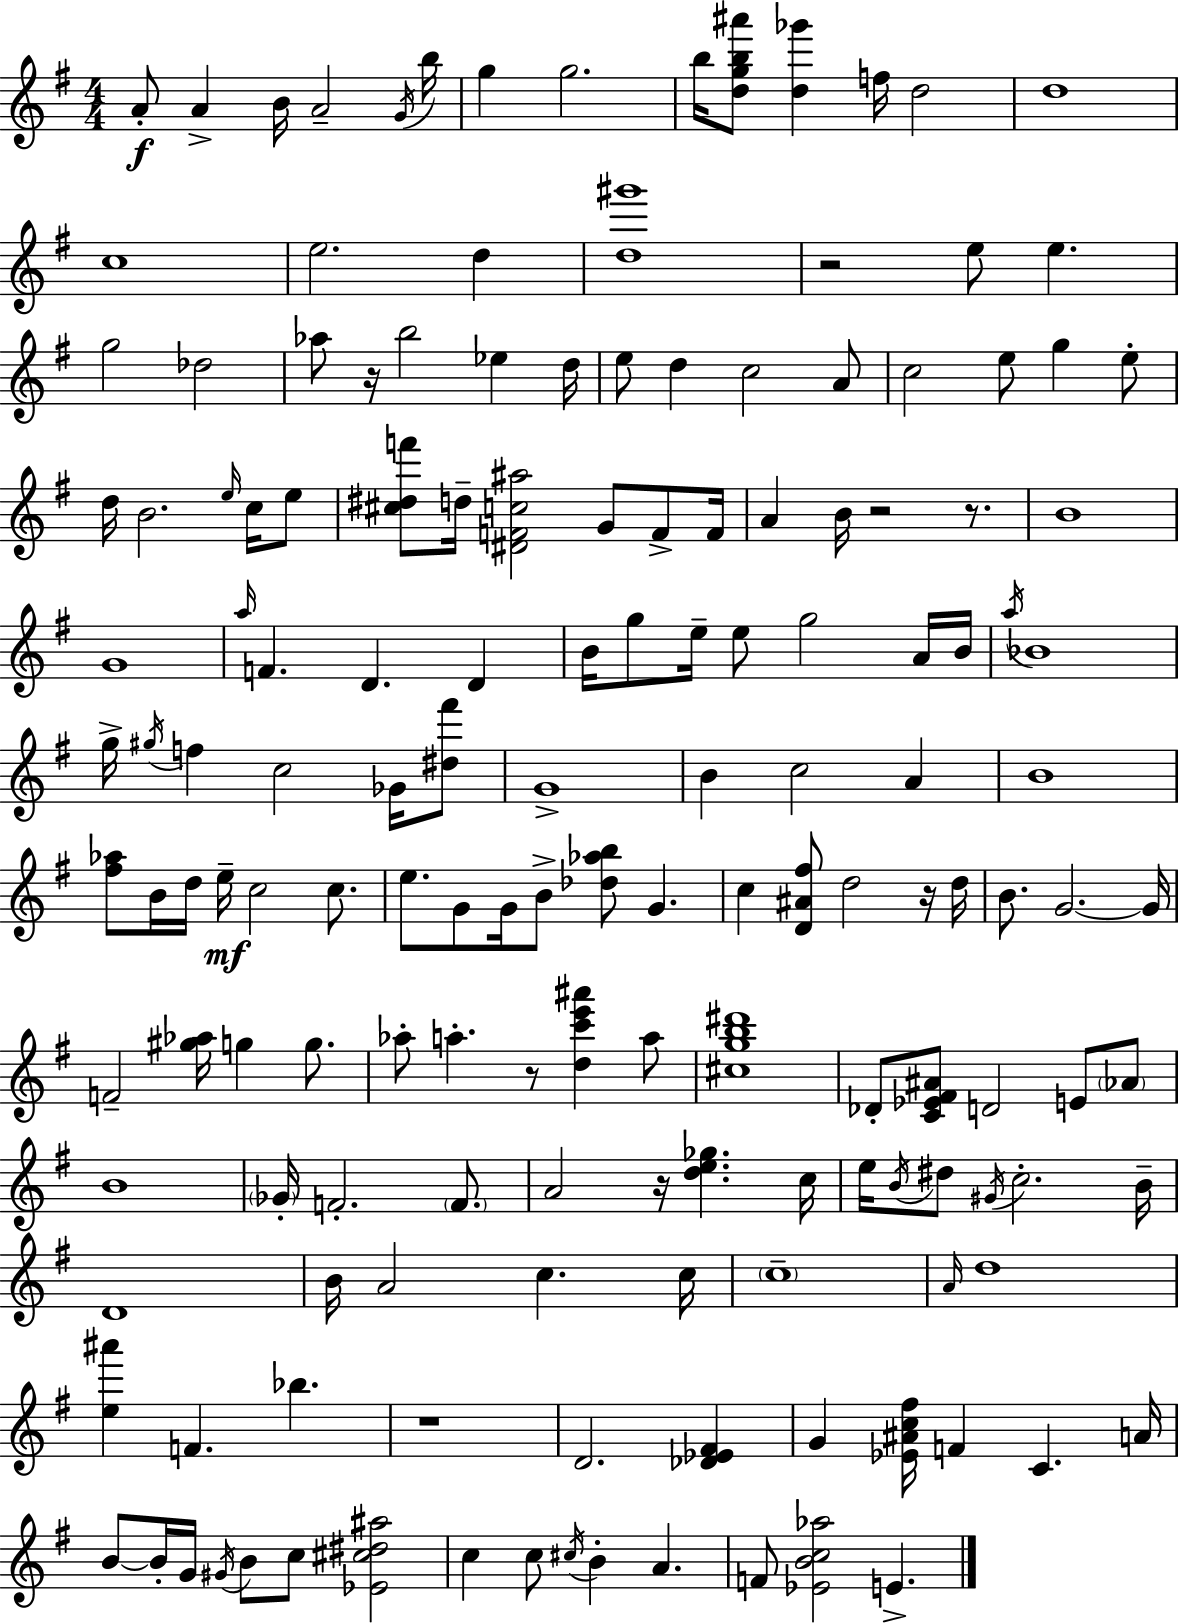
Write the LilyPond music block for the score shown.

{
  \clef treble
  \numericTimeSignature
  \time 4/4
  \key g \major
  a'8-.\f a'4-> b'16 a'2-- \acciaccatura { g'16 } b''16 | g''4 g''2. | b''16 <d'' g'' b'' ais'''>8 <d'' ges'''>4 f''16 d''2 | d''1 | \break c''1 | e''2. d''4 | <d'' gis'''>1 | r2 e''8 e''4. | \break g''2 des''2 | aes''8 r16 b''2 ees''4 d''16 | e''8 d''4 c''2 a'8 | c''2 e''8 g''4 e''8-. | \break d''16 b'2. \grace { e''16 } c''16 e''8 | <cis'' dis'' f'''>8 d''16-- <dis' f' c'' ais''>2 g'8 f'8-> f'16 | a'4 b'16 r2 r8. | b'1 | \break g'1 | \grace { a''16 } f'4. d'4. d'4 | b'16 g''8 e''16-- e''8 g''2 a'16 b'16 | \acciaccatura { a''16 } bes'1 | \break g''16-> \acciaccatura { gis''16 } f''4 c''2 ges'16 <dis'' fis'''>8 | g'1-> | b'4 c''2 a'4 | b'1 | \break <fis'' aes''>8 b'16 d''16 e''16--\mf c''2 c''8. | e''8. g'8 g'16 b'8-> <des'' aes'' b''>8 g'4. | c''4 <d' ais' fis''>8 d''2 r16 d''16 | b'8. g'2.~ g'16 | \break f'2-- <gis'' aes''>16 g''4 g''8. | aes''8-. a''4.-. r8 <d'' c''' e''' ais'''>4 a''8 | <cis'' g'' b'' dis'''>1 | des'8-. <c' ees' fis' ais'>8 d'2 e'8 \parenthesize aes'8 | \break b'1 | \parenthesize ges'16-. f'2.-. \parenthesize f'8. | a'2 r16 <d'' e'' ges''>4. c''16 | e''16 \acciaccatura { b'16 } dis''8 \acciaccatura { gis'16 } c''2.-. b'16-- | \break d'1 | b'16 a'2 c''4. c''16 | \parenthesize c''1-- | \grace { a'16 } d''1 | \break <e'' ais'''>4 f'4. bes''4. | r1 | d'2. <des' ees' fis'>4 | g'4 <ees' ais' c'' fis''>16 f'4 c'4. a'16 | \break b'8~ b'16-. g'16 \acciaccatura { gis'16 } b'8 c''8 <ees' cis'' dis'' ais''>2 | c''4 c''8 \acciaccatura { cis''16 } b'4-. a'4. | f'8 <ees' b' c'' aes''>2 e'4.-> | \bar "|."
}